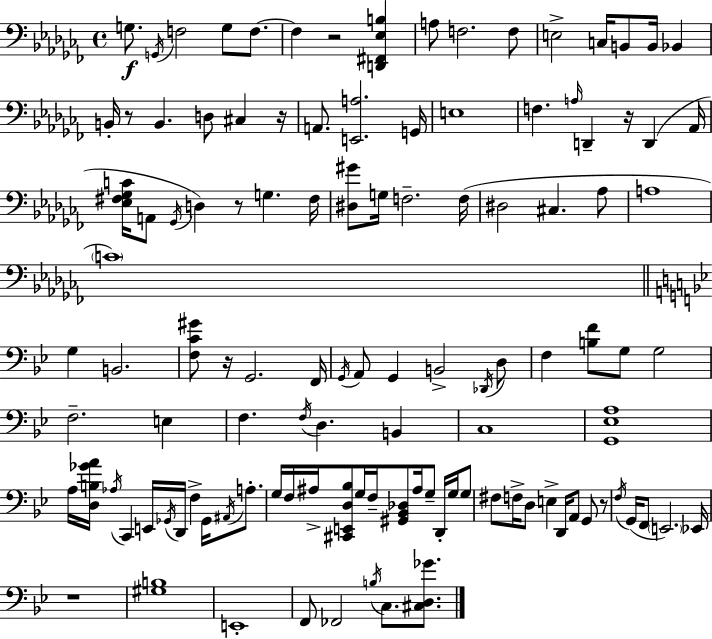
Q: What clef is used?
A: bass